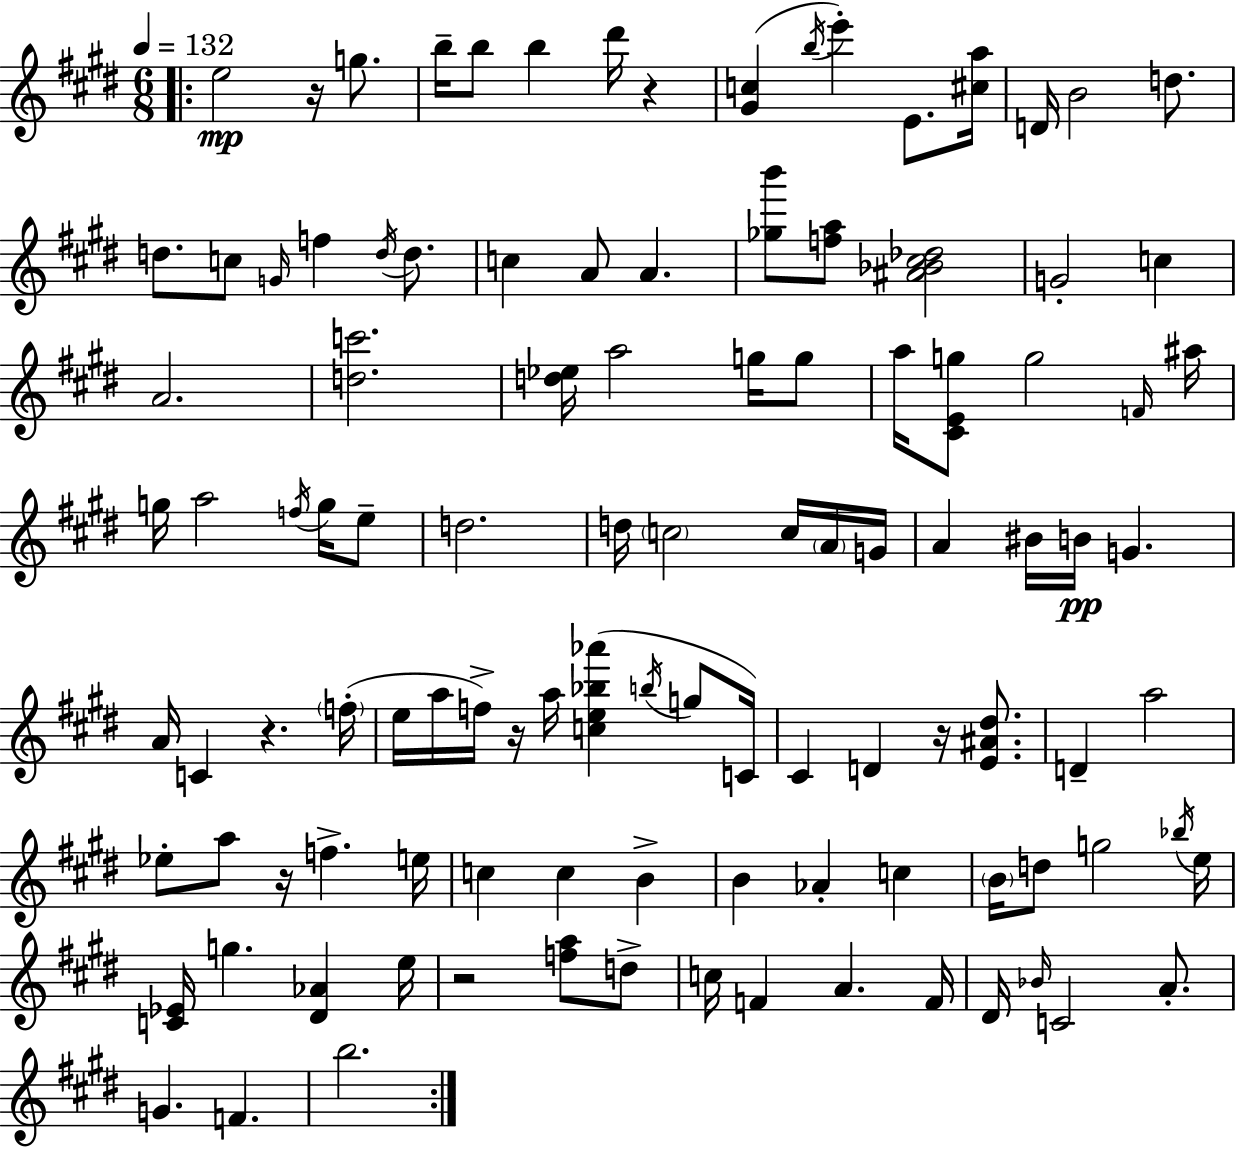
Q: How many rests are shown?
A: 7